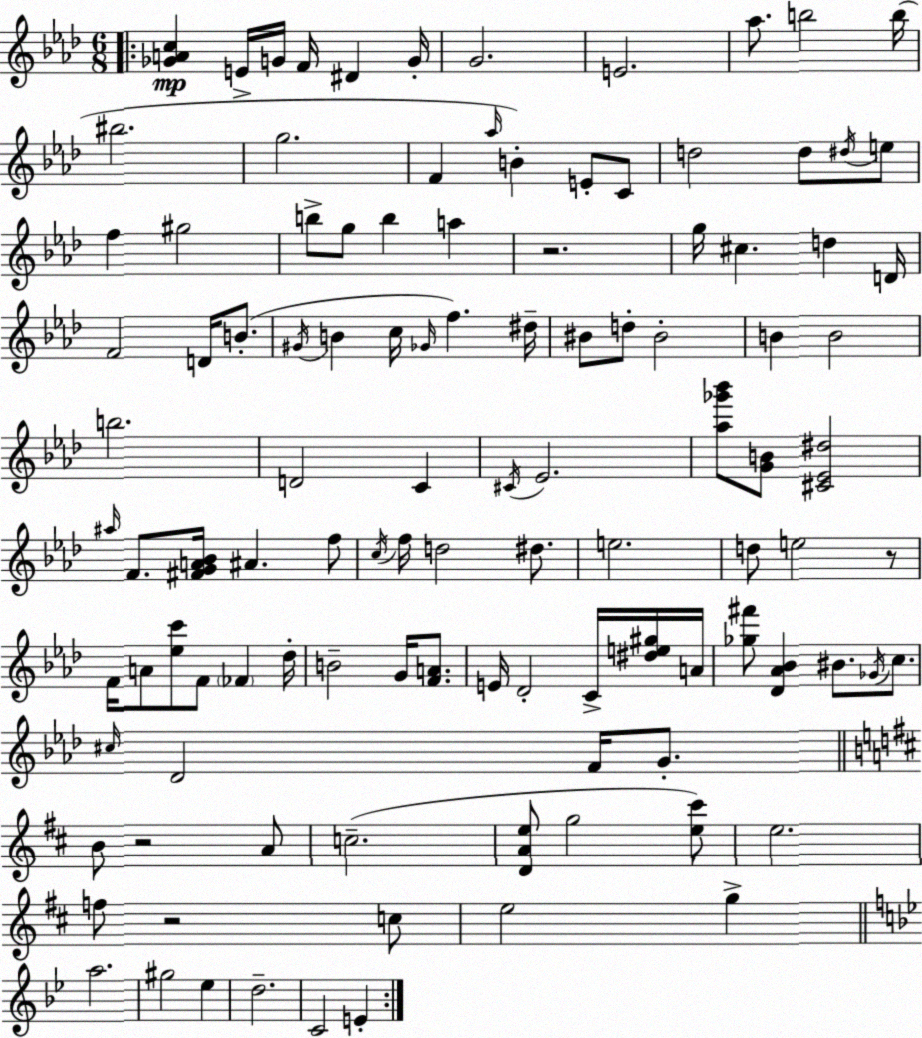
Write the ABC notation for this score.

X:1
T:
M:6/8
L:1/8
K:Ab
|: !mp![_G=Ac]2 !accent!=E/2 =G/2 F/2 ^D2 .=G/2 | G6 | =E6 | a3/2 =b4 (=b/2 |
^b6 | g6 | F2 {a/2} .=B2) .=E C | =d4 =d {/^d/2} =e |
f2 ^g4 | !accent!=b g =b2 =a2 | z6 | g/2 ^c3 =d2 =D/2 |
F4 =D/2 (.=B3/2 | {/^G/2} =B2 c/2 {_G/2} f3) !tenuto!^d/2 | ^B .=d .^B4 | =B2 =B4 |
=b6 | =D4 C2 | {/^C/2} E6 | [a_g'b'] [=G=B] [^CE^d]4 |
{^a/2} F3/2 [^FG=AB]/2 ^A3 =f | {/c/2} f/2 =d4 ^d3/2 | =e6 | =d =e4 z |
F/2 =A [ec'] F _F2 .d/2 | !tenuto!=B4 G/2 [F=A]3/2 | =E/2 .D4 !accent!C/2 [^d=e^g]/2 =A/2 | [_g^f'] [DAB]2 ^B3/2 {/_G/2} c3/2 |
{^c/2} D4 F/2 .G3/2 ||
K:D
B z4 A | (!tenuto!=c6 | [DAe] g4 [ec']) | e6 |
=f z4 =c | e4 !accent!g2 ||
K:Gm
a6 | ^g4 e2 | !tenuto!d6 | C4 .=E2 :|